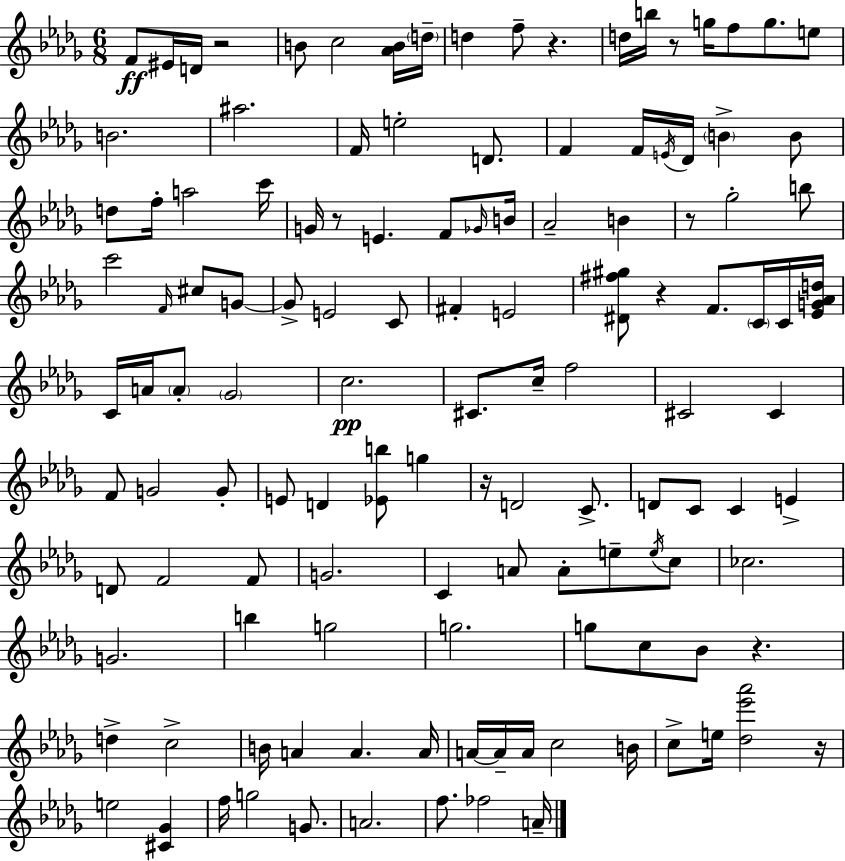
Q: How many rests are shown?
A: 9